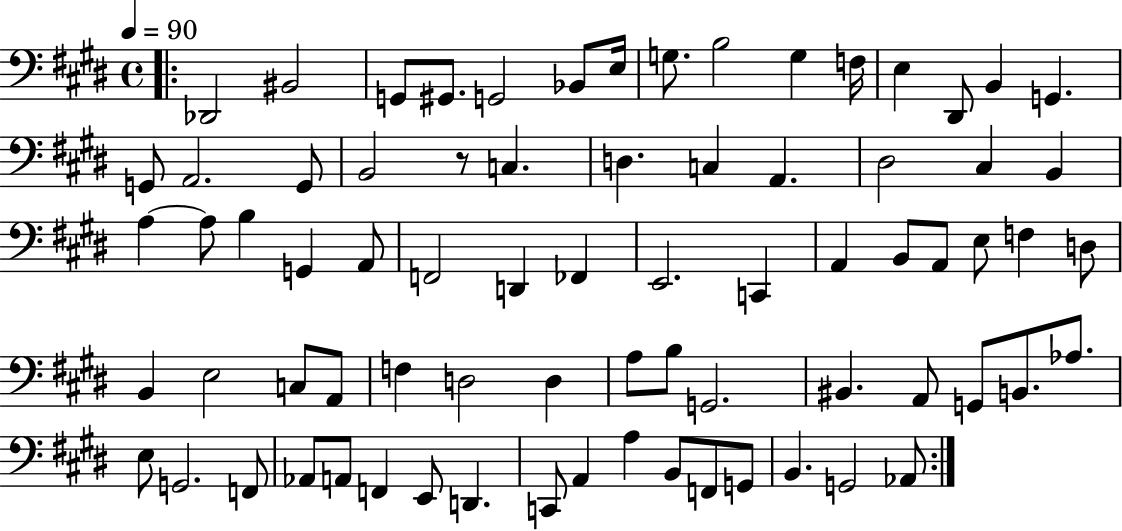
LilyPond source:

{
  \clef bass
  \time 4/4
  \defaultTimeSignature
  \key e \major
  \tempo 4 = 90
  \repeat volta 2 { \bar ".|:" des,2 bis,2 | g,8 gis,8. g,2 bes,8 e16 | g8. b2 g4 f16 | e4 dis,8 b,4 g,4. | \break g,8 a,2. g,8 | b,2 r8 c4. | d4. c4 a,4. | dis2 cis4 b,4 | \break a4~ a8 b4 g,4 a,8 | f,2 d,4 fes,4 | e,2. c,4 | a,4 b,8 a,8 e8 f4 d8 | \break b,4 e2 c8 a,8 | f4 d2 d4 | a8 b8 g,2. | bis,4. a,8 g,8 b,8. aes8. | \break e8 g,2. f,8 | aes,8 a,8 f,4 e,8 d,4. | c,8 a,4 a4 b,8 f,8 g,8 | b,4. g,2 aes,8 | \break }
}